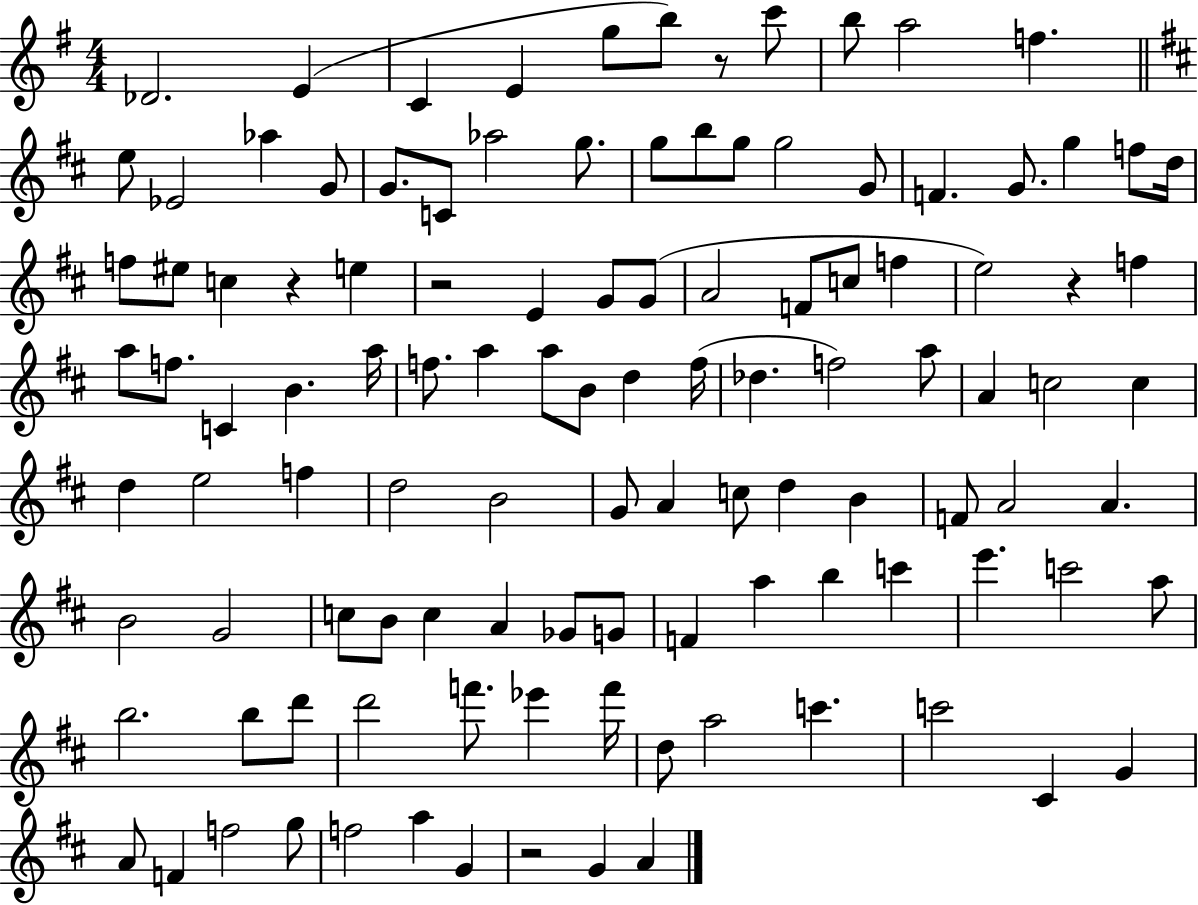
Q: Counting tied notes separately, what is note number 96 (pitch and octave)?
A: C6